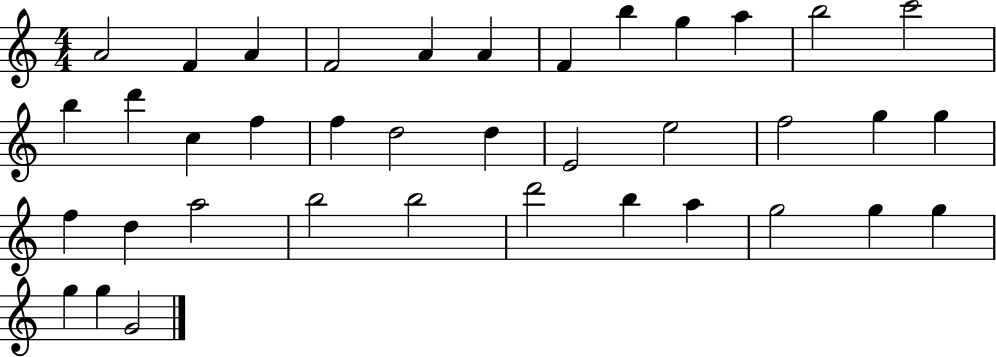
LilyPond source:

{
  \clef treble
  \numericTimeSignature
  \time 4/4
  \key c \major
  a'2 f'4 a'4 | f'2 a'4 a'4 | f'4 b''4 g''4 a''4 | b''2 c'''2 | \break b''4 d'''4 c''4 f''4 | f''4 d''2 d''4 | e'2 e''2 | f''2 g''4 g''4 | \break f''4 d''4 a''2 | b''2 b''2 | d'''2 b''4 a''4 | g''2 g''4 g''4 | \break g''4 g''4 g'2 | \bar "|."
}